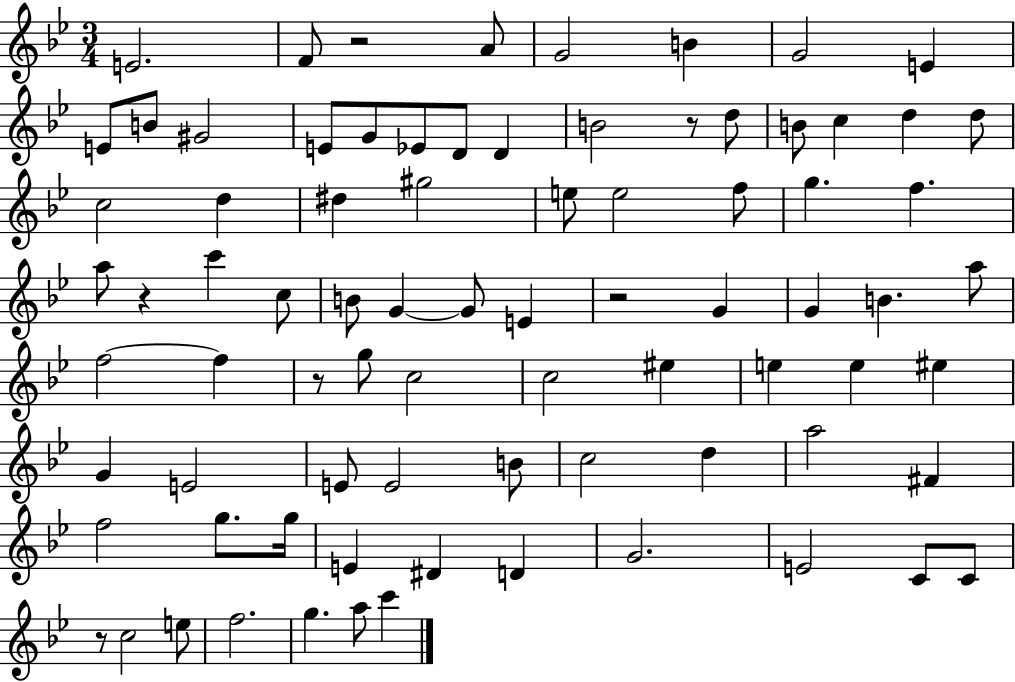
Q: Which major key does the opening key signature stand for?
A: Bb major